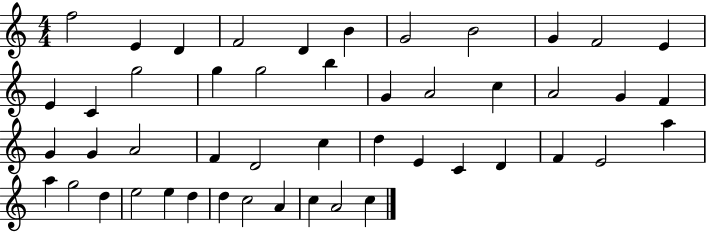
F5/h E4/q D4/q F4/h D4/q B4/q G4/h B4/h G4/q F4/h E4/q E4/q C4/q G5/h G5/q G5/h B5/q G4/q A4/h C5/q A4/h G4/q F4/q G4/q G4/q A4/h F4/q D4/h C5/q D5/q E4/q C4/q D4/q F4/q E4/h A5/q A5/q G5/h D5/q E5/h E5/q D5/q D5/q C5/h A4/q C5/q A4/h C5/q